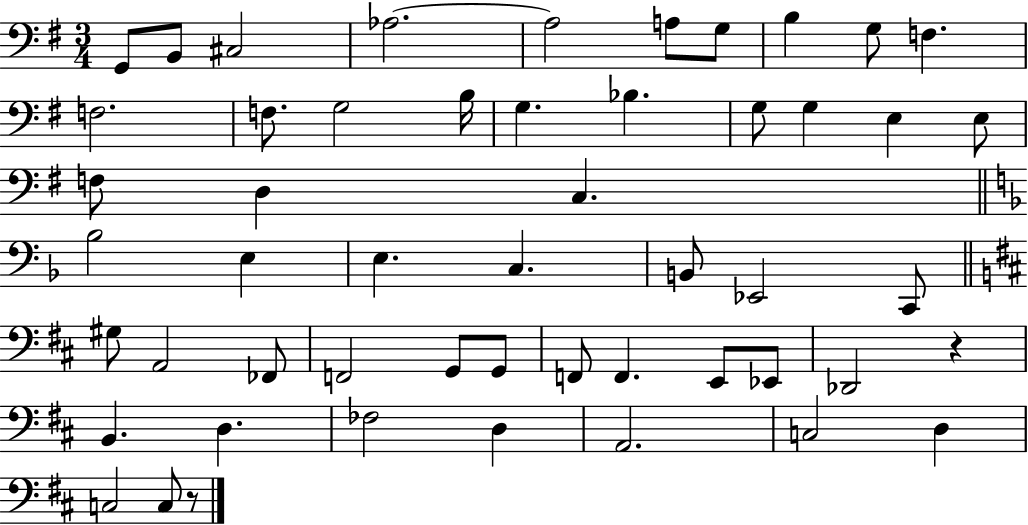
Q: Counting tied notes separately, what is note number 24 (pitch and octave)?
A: Bb3